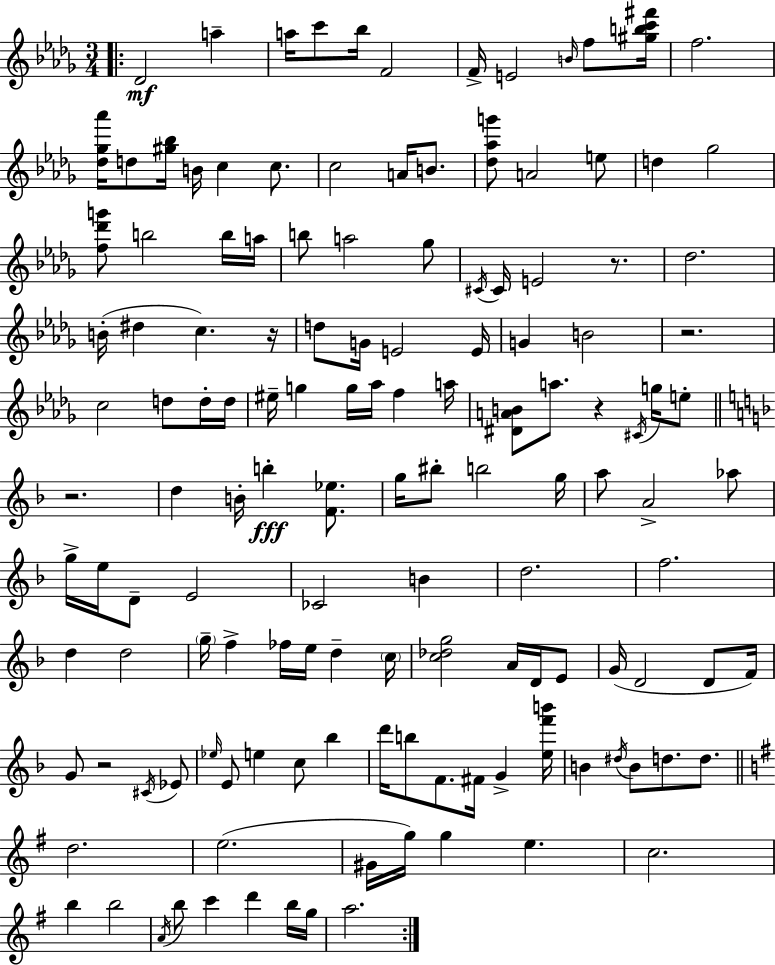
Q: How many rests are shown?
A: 6